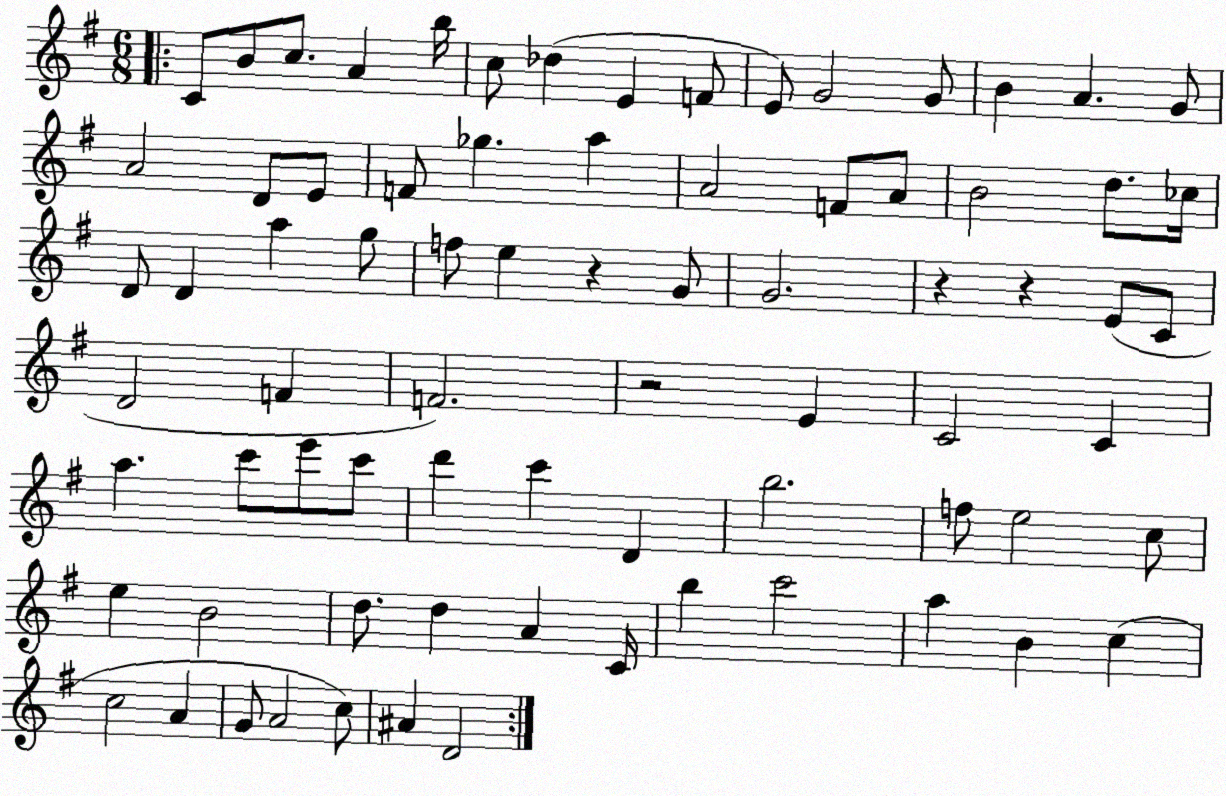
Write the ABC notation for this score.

X:1
T:
M:6/8
L:1/8
K:G
|: C B c3/2 A2 b/2 | c (_d2 E2 =F | E) G4 G | B2 A3 G |
A4 D E | =F _g3 a2 | A4 =F A | B4 d3/2 _c/2 |
D D2 a2 g | =f e2 z2 G | G6 | z2 z2 (E C |
D4 =F2 | =F6) | z4 E2 | C4 C2 |
a3 c' e' c' | d'2 c'2 D2 | b6 | =f e4 c |
e2 B4 | d3/2 d2 A2 C/2 | b2 c'4 | a2 B2 (c2 |
c4 A2 | G A4 c) | ^A2 D4 :|